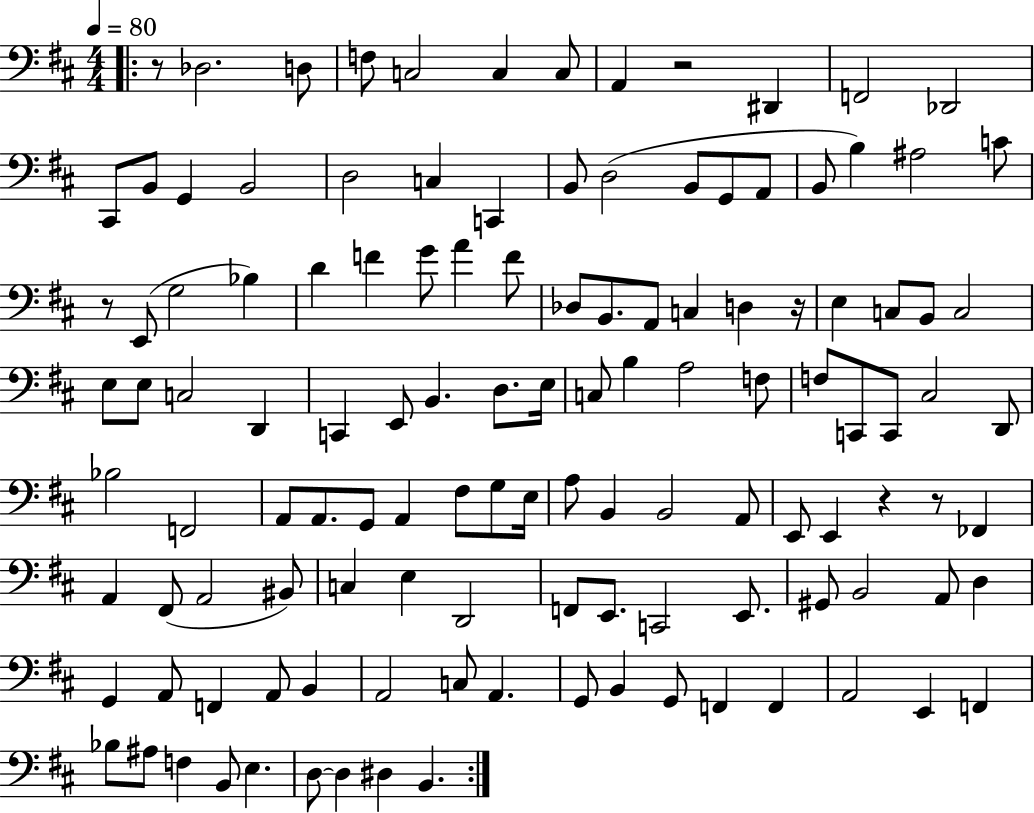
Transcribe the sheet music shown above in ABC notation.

X:1
T:
M:4/4
L:1/8
Q:1/4=80
K:D clef=bass
|: z _D,6 =D, | =F, =C,4 =C,2 =C, | A,,2 z4 ^D,,2 | =F,,4 _D,,4 |
C,, B,, G,,2 B,,4 | D,4 =C,2 =C,,2 | B,, (D,4 B,, G,, A,, | B,, B,2) ^A,4 =C |
z (E,, G,4 _B,2) | D2 =F2 G A2 =F | _D, B,,3/2 A,, =C,2 =D,2 z/2 | E,2 =C, B,, =C,4 |
E, E, =C,4 D,,2 | =C,,2 E,, B,,3 D,3/2 E,/2 | =C, B,2 A,4 =F, | =F, =C,, =C,, ^C,4 D,, |
_B,4 =F,,4 | A,, A,,3/2 G,, A,,2 F, G, E,/2 | A, B,,2 B,,4 A,, | E,, E,,2 z2 z _F,,2 |
A,,2 (F,, A,,4 ^B,,) | =C,2 E,2 D,,4 | =F,, E,,3/2 =C,,4 E,,3/2 | ^G,, B,,4 A,, D,2 |
G,,2 A,, =F,,2 A,, B,,2 | A,,4 =C, A,,3 | G,, B,,2 G,, =F,,2 =F,,2 | A,,4 E,,2 =F,,2 |
_B, ^A, =F,2 =B,, E,3 | D,- D,2 ^D,2 B,,3 :|